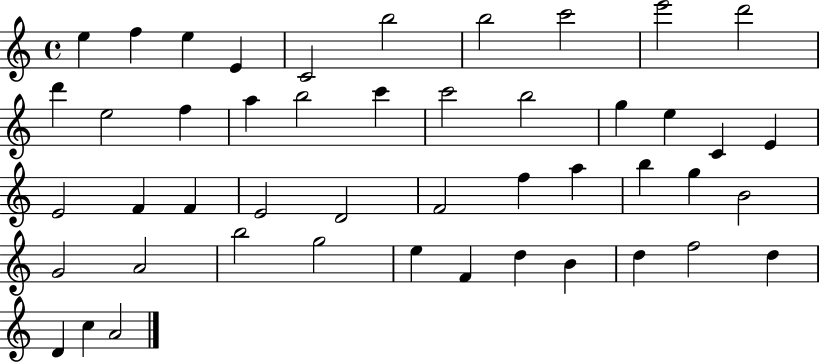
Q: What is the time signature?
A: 4/4